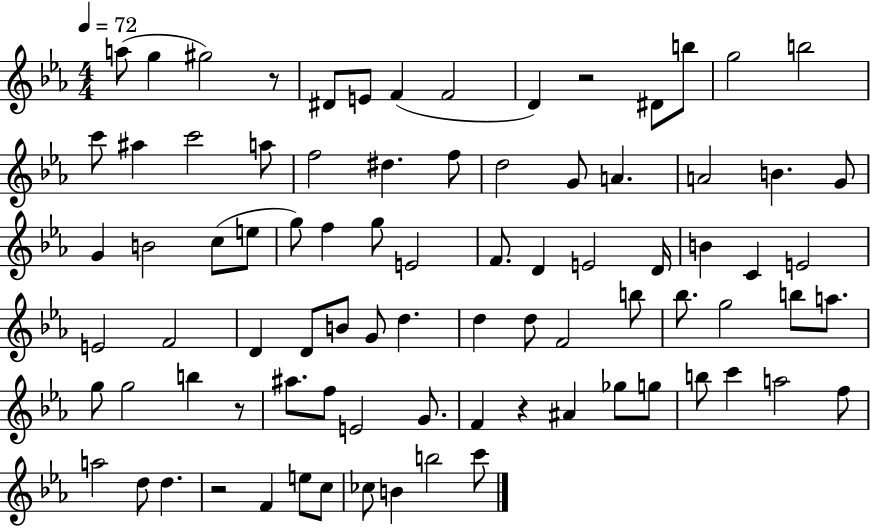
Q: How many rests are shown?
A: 5